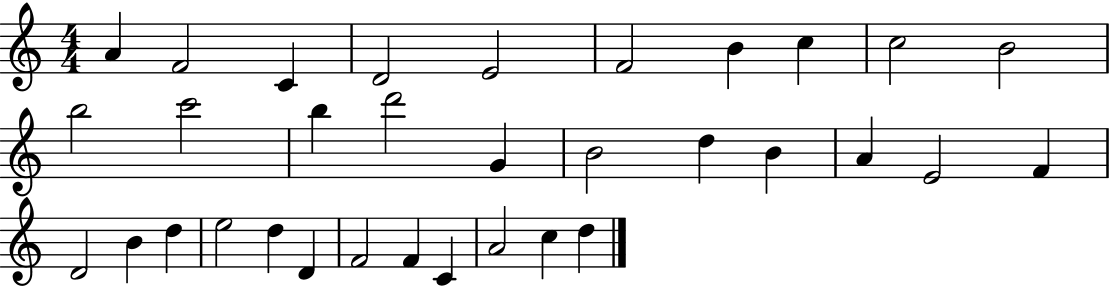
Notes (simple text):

A4/q F4/h C4/q D4/h E4/h F4/h B4/q C5/q C5/h B4/h B5/h C6/h B5/q D6/h G4/q B4/h D5/q B4/q A4/q E4/h F4/q D4/h B4/q D5/q E5/h D5/q D4/q F4/h F4/q C4/q A4/h C5/q D5/q